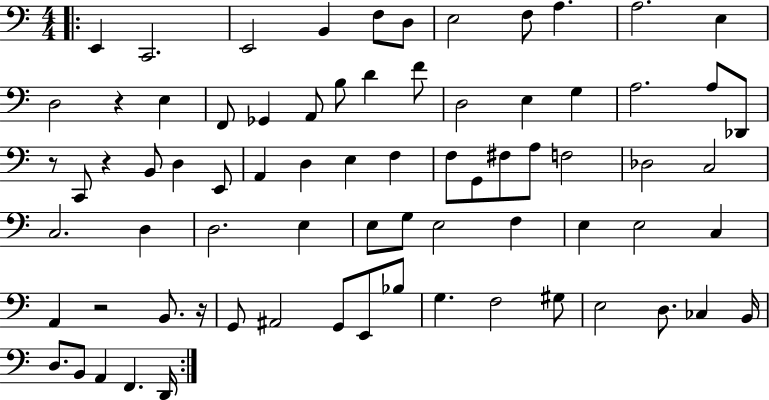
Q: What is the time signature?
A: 4/4